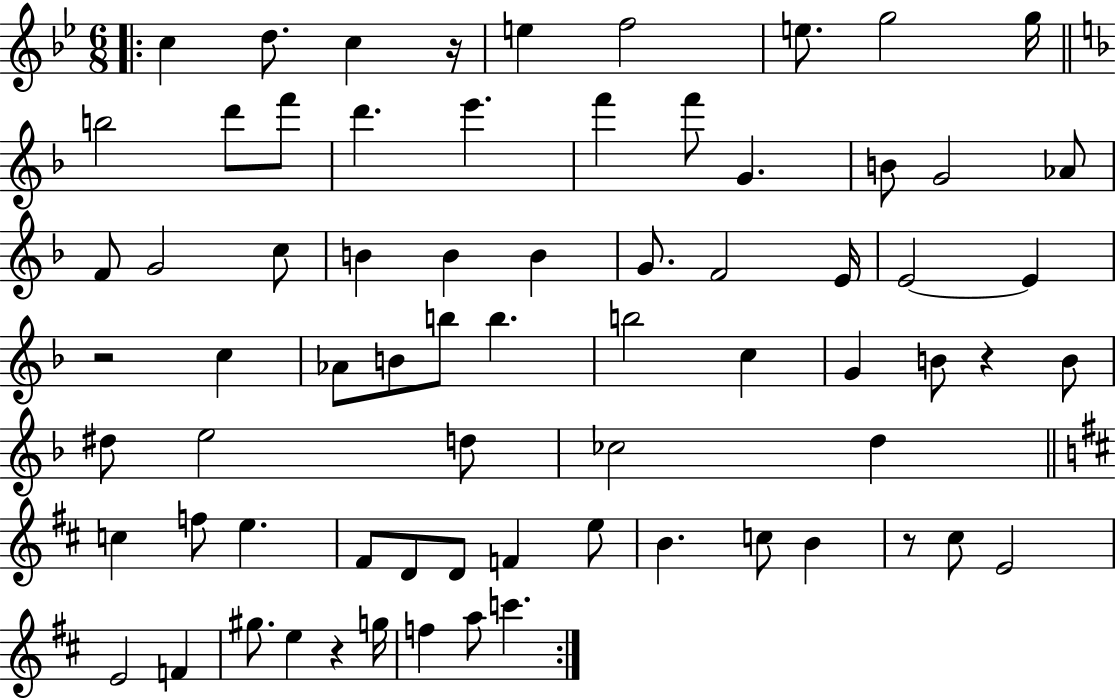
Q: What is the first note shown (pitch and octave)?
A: C5